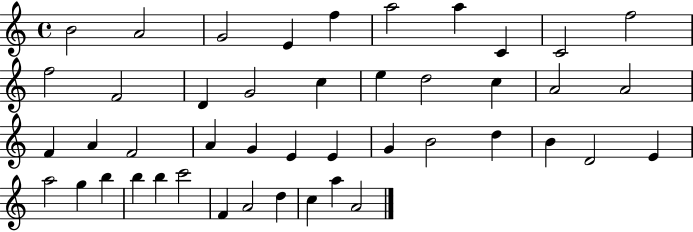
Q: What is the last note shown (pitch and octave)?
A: A4